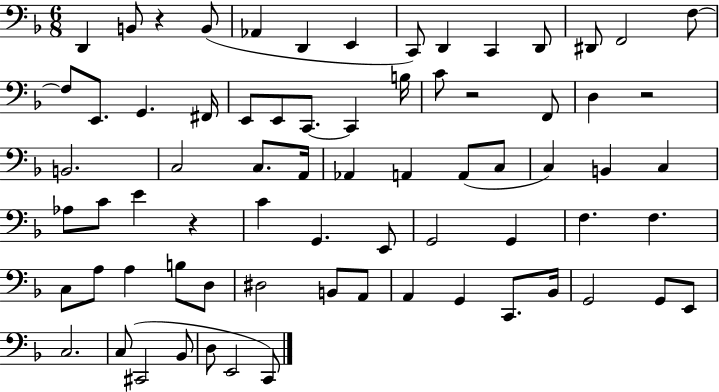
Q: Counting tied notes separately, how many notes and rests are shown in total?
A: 72